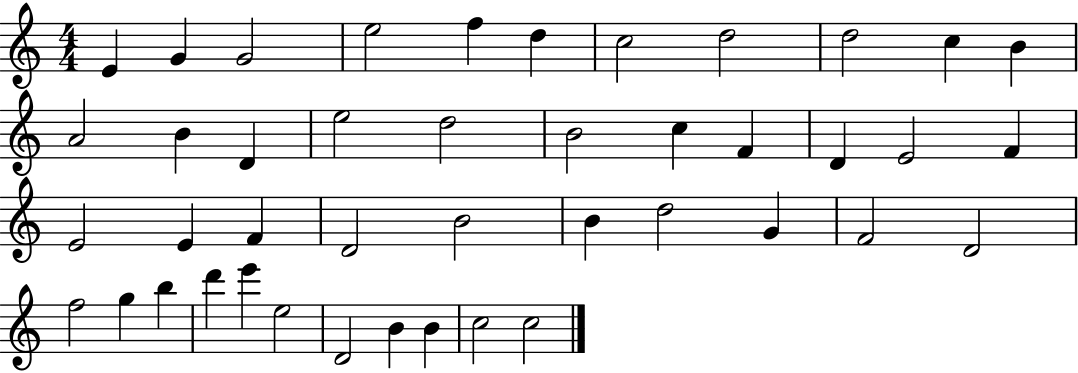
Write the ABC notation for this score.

X:1
T:
M:4/4
L:1/8
K:C
E2 G2 G4 | e4 f2 d2 | c4 d4 | d4 c2 B2 |
A4 B2 D2 | e4 d4 | B4 c2 F2 | D2 E4 F2 |
E4 E2 F2 | D4 B4 | B2 d4 G2 | F4 D4 |
f4 g2 b2 | d'2 e'2 e4 | D4 B2 B2 | c4 c4 |]